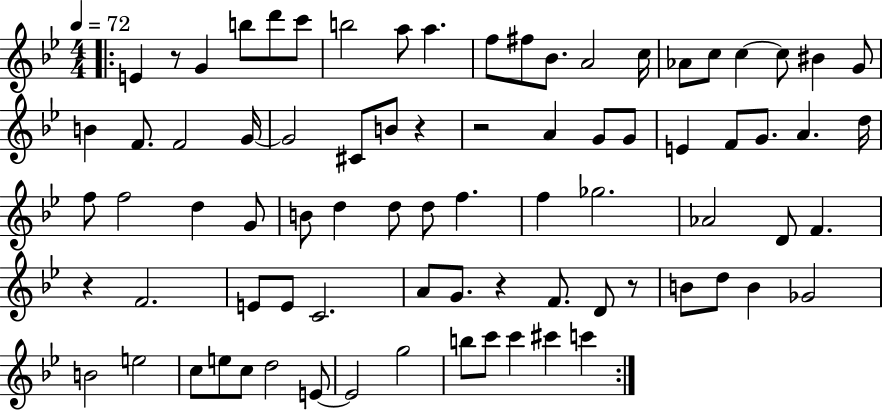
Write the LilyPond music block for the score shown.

{
  \clef treble
  \numericTimeSignature
  \time 4/4
  \key bes \major
  \tempo 4 = 72
  \repeat volta 2 { \bar ".|:" e'4 r8 g'4 b''8 d'''8 c'''8 | b''2 a''8 a''4. | f''8 fis''8 bes'8. a'2 c''16 | aes'8 c''8 c''4~ c''8 bis'4 g'8 | \break b'4 f'8. f'2 g'16~ | g'2 cis'8 b'8 r4 | r2 a'4 g'8 g'8 | e'4 f'8 g'8. a'4. d''16 | \break f''8 f''2 d''4 g'8 | b'8 d''4 d''8 d''8 f''4. | f''4 ges''2. | aes'2 d'8 f'4. | \break r4 f'2. | e'8 e'8 c'2. | a'8 g'8. r4 f'8. d'8 r8 | b'8 d''8 b'4 ges'2 | \break b'2 e''2 | c''8 e''8 c''8 d''2 e'8~ | e'2 g''2 | b''8 c'''8 c'''4 cis'''4 c'''4 | \break }
}